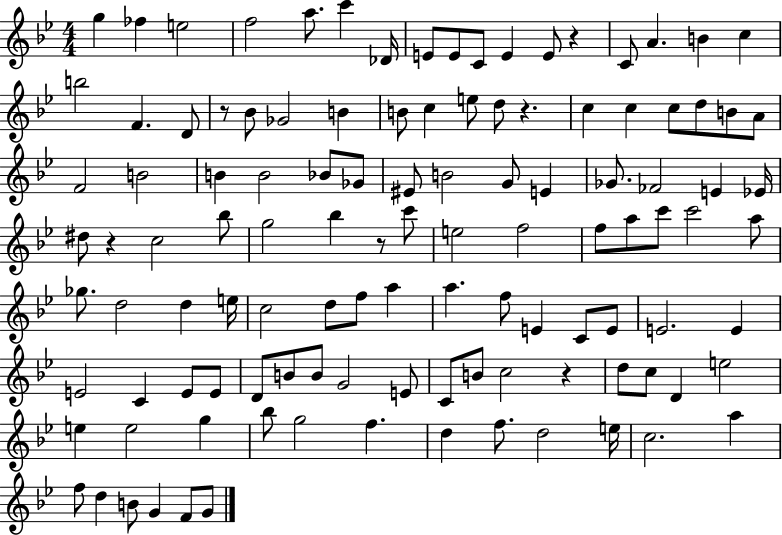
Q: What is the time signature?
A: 4/4